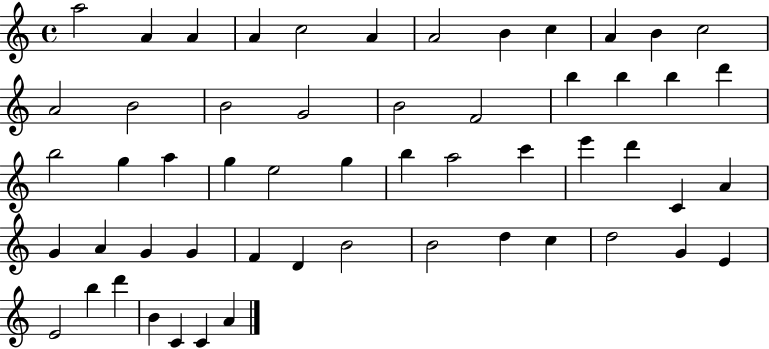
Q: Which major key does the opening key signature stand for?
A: C major